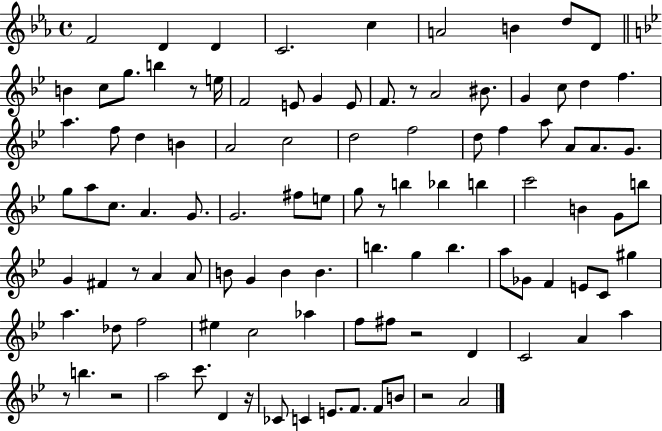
F4/h D4/q D4/q C4/h. C5/q A4/h B4/q D5/e D4/e B4/q C5/e G5/e. B5/q R/e E5/s F4/h E4/e G4/q E4/e F4/e. R/e A4/h B#4/e. G4/q C5/e D5/q F5/q. A5/q. F5/e D5/q B4/q A4/h C5/h D5/h F5/h D5/e F5/q A5/e A4/e A4/e. G4/e. G5/e A5/e C5/e. A4/q. G4/e. G4/h. F#5/e E5/e G5/e R/e B5/q Bb5/q B5/q C6/h B4/q G4/e B5/e G4/q F#4/q R/e A4/q A4/e B4/e G4/q B4/q B4/q. B5/q. G5/q B5/q. A5/e Gb4/e F4/q E4/e C4/e G#5/q A5/q. Db5/e F5/h E#5/q C5/h Ab5/q F5/e F#5/e R/h D4/q C4/h A4/q A5/q R/e B5/q. R/h A5/h C6/e. D4/q R/s Cb4/e C4/q E4/e. F4/e. F4/e B4/e R/h A4/h